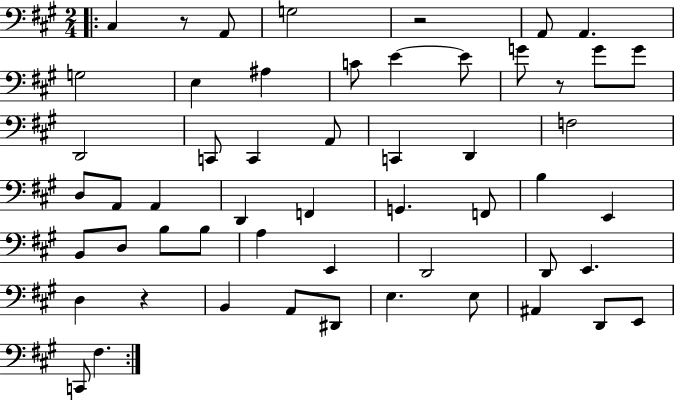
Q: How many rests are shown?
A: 4